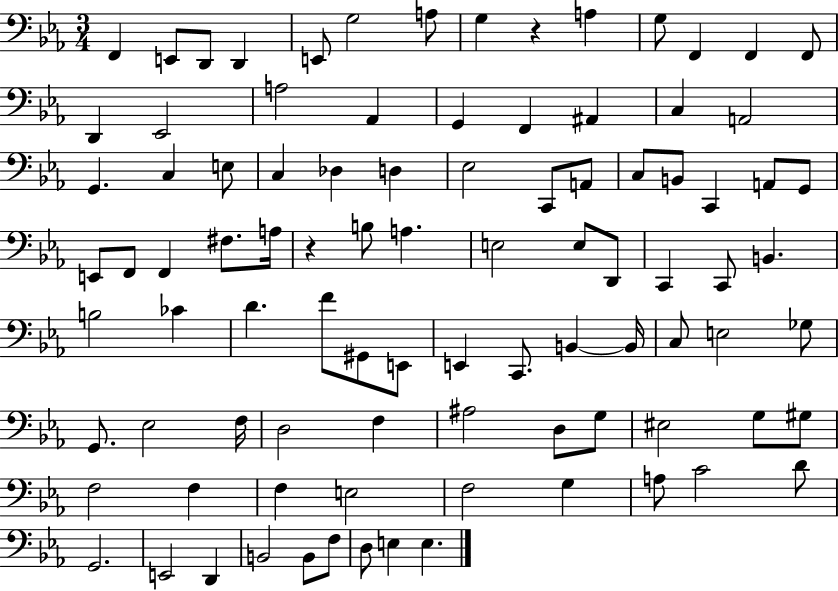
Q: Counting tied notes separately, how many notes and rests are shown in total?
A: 93